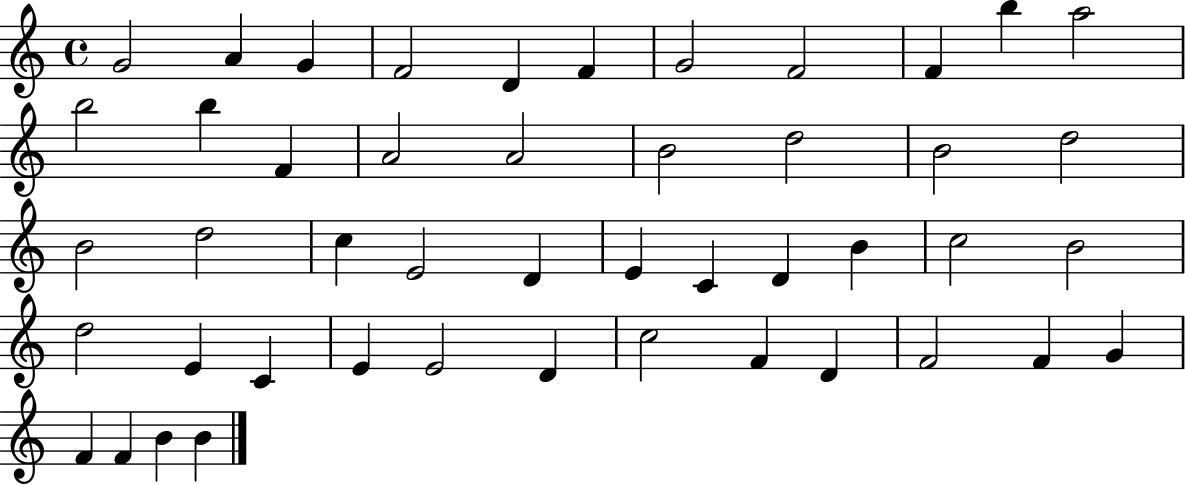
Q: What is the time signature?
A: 4/4